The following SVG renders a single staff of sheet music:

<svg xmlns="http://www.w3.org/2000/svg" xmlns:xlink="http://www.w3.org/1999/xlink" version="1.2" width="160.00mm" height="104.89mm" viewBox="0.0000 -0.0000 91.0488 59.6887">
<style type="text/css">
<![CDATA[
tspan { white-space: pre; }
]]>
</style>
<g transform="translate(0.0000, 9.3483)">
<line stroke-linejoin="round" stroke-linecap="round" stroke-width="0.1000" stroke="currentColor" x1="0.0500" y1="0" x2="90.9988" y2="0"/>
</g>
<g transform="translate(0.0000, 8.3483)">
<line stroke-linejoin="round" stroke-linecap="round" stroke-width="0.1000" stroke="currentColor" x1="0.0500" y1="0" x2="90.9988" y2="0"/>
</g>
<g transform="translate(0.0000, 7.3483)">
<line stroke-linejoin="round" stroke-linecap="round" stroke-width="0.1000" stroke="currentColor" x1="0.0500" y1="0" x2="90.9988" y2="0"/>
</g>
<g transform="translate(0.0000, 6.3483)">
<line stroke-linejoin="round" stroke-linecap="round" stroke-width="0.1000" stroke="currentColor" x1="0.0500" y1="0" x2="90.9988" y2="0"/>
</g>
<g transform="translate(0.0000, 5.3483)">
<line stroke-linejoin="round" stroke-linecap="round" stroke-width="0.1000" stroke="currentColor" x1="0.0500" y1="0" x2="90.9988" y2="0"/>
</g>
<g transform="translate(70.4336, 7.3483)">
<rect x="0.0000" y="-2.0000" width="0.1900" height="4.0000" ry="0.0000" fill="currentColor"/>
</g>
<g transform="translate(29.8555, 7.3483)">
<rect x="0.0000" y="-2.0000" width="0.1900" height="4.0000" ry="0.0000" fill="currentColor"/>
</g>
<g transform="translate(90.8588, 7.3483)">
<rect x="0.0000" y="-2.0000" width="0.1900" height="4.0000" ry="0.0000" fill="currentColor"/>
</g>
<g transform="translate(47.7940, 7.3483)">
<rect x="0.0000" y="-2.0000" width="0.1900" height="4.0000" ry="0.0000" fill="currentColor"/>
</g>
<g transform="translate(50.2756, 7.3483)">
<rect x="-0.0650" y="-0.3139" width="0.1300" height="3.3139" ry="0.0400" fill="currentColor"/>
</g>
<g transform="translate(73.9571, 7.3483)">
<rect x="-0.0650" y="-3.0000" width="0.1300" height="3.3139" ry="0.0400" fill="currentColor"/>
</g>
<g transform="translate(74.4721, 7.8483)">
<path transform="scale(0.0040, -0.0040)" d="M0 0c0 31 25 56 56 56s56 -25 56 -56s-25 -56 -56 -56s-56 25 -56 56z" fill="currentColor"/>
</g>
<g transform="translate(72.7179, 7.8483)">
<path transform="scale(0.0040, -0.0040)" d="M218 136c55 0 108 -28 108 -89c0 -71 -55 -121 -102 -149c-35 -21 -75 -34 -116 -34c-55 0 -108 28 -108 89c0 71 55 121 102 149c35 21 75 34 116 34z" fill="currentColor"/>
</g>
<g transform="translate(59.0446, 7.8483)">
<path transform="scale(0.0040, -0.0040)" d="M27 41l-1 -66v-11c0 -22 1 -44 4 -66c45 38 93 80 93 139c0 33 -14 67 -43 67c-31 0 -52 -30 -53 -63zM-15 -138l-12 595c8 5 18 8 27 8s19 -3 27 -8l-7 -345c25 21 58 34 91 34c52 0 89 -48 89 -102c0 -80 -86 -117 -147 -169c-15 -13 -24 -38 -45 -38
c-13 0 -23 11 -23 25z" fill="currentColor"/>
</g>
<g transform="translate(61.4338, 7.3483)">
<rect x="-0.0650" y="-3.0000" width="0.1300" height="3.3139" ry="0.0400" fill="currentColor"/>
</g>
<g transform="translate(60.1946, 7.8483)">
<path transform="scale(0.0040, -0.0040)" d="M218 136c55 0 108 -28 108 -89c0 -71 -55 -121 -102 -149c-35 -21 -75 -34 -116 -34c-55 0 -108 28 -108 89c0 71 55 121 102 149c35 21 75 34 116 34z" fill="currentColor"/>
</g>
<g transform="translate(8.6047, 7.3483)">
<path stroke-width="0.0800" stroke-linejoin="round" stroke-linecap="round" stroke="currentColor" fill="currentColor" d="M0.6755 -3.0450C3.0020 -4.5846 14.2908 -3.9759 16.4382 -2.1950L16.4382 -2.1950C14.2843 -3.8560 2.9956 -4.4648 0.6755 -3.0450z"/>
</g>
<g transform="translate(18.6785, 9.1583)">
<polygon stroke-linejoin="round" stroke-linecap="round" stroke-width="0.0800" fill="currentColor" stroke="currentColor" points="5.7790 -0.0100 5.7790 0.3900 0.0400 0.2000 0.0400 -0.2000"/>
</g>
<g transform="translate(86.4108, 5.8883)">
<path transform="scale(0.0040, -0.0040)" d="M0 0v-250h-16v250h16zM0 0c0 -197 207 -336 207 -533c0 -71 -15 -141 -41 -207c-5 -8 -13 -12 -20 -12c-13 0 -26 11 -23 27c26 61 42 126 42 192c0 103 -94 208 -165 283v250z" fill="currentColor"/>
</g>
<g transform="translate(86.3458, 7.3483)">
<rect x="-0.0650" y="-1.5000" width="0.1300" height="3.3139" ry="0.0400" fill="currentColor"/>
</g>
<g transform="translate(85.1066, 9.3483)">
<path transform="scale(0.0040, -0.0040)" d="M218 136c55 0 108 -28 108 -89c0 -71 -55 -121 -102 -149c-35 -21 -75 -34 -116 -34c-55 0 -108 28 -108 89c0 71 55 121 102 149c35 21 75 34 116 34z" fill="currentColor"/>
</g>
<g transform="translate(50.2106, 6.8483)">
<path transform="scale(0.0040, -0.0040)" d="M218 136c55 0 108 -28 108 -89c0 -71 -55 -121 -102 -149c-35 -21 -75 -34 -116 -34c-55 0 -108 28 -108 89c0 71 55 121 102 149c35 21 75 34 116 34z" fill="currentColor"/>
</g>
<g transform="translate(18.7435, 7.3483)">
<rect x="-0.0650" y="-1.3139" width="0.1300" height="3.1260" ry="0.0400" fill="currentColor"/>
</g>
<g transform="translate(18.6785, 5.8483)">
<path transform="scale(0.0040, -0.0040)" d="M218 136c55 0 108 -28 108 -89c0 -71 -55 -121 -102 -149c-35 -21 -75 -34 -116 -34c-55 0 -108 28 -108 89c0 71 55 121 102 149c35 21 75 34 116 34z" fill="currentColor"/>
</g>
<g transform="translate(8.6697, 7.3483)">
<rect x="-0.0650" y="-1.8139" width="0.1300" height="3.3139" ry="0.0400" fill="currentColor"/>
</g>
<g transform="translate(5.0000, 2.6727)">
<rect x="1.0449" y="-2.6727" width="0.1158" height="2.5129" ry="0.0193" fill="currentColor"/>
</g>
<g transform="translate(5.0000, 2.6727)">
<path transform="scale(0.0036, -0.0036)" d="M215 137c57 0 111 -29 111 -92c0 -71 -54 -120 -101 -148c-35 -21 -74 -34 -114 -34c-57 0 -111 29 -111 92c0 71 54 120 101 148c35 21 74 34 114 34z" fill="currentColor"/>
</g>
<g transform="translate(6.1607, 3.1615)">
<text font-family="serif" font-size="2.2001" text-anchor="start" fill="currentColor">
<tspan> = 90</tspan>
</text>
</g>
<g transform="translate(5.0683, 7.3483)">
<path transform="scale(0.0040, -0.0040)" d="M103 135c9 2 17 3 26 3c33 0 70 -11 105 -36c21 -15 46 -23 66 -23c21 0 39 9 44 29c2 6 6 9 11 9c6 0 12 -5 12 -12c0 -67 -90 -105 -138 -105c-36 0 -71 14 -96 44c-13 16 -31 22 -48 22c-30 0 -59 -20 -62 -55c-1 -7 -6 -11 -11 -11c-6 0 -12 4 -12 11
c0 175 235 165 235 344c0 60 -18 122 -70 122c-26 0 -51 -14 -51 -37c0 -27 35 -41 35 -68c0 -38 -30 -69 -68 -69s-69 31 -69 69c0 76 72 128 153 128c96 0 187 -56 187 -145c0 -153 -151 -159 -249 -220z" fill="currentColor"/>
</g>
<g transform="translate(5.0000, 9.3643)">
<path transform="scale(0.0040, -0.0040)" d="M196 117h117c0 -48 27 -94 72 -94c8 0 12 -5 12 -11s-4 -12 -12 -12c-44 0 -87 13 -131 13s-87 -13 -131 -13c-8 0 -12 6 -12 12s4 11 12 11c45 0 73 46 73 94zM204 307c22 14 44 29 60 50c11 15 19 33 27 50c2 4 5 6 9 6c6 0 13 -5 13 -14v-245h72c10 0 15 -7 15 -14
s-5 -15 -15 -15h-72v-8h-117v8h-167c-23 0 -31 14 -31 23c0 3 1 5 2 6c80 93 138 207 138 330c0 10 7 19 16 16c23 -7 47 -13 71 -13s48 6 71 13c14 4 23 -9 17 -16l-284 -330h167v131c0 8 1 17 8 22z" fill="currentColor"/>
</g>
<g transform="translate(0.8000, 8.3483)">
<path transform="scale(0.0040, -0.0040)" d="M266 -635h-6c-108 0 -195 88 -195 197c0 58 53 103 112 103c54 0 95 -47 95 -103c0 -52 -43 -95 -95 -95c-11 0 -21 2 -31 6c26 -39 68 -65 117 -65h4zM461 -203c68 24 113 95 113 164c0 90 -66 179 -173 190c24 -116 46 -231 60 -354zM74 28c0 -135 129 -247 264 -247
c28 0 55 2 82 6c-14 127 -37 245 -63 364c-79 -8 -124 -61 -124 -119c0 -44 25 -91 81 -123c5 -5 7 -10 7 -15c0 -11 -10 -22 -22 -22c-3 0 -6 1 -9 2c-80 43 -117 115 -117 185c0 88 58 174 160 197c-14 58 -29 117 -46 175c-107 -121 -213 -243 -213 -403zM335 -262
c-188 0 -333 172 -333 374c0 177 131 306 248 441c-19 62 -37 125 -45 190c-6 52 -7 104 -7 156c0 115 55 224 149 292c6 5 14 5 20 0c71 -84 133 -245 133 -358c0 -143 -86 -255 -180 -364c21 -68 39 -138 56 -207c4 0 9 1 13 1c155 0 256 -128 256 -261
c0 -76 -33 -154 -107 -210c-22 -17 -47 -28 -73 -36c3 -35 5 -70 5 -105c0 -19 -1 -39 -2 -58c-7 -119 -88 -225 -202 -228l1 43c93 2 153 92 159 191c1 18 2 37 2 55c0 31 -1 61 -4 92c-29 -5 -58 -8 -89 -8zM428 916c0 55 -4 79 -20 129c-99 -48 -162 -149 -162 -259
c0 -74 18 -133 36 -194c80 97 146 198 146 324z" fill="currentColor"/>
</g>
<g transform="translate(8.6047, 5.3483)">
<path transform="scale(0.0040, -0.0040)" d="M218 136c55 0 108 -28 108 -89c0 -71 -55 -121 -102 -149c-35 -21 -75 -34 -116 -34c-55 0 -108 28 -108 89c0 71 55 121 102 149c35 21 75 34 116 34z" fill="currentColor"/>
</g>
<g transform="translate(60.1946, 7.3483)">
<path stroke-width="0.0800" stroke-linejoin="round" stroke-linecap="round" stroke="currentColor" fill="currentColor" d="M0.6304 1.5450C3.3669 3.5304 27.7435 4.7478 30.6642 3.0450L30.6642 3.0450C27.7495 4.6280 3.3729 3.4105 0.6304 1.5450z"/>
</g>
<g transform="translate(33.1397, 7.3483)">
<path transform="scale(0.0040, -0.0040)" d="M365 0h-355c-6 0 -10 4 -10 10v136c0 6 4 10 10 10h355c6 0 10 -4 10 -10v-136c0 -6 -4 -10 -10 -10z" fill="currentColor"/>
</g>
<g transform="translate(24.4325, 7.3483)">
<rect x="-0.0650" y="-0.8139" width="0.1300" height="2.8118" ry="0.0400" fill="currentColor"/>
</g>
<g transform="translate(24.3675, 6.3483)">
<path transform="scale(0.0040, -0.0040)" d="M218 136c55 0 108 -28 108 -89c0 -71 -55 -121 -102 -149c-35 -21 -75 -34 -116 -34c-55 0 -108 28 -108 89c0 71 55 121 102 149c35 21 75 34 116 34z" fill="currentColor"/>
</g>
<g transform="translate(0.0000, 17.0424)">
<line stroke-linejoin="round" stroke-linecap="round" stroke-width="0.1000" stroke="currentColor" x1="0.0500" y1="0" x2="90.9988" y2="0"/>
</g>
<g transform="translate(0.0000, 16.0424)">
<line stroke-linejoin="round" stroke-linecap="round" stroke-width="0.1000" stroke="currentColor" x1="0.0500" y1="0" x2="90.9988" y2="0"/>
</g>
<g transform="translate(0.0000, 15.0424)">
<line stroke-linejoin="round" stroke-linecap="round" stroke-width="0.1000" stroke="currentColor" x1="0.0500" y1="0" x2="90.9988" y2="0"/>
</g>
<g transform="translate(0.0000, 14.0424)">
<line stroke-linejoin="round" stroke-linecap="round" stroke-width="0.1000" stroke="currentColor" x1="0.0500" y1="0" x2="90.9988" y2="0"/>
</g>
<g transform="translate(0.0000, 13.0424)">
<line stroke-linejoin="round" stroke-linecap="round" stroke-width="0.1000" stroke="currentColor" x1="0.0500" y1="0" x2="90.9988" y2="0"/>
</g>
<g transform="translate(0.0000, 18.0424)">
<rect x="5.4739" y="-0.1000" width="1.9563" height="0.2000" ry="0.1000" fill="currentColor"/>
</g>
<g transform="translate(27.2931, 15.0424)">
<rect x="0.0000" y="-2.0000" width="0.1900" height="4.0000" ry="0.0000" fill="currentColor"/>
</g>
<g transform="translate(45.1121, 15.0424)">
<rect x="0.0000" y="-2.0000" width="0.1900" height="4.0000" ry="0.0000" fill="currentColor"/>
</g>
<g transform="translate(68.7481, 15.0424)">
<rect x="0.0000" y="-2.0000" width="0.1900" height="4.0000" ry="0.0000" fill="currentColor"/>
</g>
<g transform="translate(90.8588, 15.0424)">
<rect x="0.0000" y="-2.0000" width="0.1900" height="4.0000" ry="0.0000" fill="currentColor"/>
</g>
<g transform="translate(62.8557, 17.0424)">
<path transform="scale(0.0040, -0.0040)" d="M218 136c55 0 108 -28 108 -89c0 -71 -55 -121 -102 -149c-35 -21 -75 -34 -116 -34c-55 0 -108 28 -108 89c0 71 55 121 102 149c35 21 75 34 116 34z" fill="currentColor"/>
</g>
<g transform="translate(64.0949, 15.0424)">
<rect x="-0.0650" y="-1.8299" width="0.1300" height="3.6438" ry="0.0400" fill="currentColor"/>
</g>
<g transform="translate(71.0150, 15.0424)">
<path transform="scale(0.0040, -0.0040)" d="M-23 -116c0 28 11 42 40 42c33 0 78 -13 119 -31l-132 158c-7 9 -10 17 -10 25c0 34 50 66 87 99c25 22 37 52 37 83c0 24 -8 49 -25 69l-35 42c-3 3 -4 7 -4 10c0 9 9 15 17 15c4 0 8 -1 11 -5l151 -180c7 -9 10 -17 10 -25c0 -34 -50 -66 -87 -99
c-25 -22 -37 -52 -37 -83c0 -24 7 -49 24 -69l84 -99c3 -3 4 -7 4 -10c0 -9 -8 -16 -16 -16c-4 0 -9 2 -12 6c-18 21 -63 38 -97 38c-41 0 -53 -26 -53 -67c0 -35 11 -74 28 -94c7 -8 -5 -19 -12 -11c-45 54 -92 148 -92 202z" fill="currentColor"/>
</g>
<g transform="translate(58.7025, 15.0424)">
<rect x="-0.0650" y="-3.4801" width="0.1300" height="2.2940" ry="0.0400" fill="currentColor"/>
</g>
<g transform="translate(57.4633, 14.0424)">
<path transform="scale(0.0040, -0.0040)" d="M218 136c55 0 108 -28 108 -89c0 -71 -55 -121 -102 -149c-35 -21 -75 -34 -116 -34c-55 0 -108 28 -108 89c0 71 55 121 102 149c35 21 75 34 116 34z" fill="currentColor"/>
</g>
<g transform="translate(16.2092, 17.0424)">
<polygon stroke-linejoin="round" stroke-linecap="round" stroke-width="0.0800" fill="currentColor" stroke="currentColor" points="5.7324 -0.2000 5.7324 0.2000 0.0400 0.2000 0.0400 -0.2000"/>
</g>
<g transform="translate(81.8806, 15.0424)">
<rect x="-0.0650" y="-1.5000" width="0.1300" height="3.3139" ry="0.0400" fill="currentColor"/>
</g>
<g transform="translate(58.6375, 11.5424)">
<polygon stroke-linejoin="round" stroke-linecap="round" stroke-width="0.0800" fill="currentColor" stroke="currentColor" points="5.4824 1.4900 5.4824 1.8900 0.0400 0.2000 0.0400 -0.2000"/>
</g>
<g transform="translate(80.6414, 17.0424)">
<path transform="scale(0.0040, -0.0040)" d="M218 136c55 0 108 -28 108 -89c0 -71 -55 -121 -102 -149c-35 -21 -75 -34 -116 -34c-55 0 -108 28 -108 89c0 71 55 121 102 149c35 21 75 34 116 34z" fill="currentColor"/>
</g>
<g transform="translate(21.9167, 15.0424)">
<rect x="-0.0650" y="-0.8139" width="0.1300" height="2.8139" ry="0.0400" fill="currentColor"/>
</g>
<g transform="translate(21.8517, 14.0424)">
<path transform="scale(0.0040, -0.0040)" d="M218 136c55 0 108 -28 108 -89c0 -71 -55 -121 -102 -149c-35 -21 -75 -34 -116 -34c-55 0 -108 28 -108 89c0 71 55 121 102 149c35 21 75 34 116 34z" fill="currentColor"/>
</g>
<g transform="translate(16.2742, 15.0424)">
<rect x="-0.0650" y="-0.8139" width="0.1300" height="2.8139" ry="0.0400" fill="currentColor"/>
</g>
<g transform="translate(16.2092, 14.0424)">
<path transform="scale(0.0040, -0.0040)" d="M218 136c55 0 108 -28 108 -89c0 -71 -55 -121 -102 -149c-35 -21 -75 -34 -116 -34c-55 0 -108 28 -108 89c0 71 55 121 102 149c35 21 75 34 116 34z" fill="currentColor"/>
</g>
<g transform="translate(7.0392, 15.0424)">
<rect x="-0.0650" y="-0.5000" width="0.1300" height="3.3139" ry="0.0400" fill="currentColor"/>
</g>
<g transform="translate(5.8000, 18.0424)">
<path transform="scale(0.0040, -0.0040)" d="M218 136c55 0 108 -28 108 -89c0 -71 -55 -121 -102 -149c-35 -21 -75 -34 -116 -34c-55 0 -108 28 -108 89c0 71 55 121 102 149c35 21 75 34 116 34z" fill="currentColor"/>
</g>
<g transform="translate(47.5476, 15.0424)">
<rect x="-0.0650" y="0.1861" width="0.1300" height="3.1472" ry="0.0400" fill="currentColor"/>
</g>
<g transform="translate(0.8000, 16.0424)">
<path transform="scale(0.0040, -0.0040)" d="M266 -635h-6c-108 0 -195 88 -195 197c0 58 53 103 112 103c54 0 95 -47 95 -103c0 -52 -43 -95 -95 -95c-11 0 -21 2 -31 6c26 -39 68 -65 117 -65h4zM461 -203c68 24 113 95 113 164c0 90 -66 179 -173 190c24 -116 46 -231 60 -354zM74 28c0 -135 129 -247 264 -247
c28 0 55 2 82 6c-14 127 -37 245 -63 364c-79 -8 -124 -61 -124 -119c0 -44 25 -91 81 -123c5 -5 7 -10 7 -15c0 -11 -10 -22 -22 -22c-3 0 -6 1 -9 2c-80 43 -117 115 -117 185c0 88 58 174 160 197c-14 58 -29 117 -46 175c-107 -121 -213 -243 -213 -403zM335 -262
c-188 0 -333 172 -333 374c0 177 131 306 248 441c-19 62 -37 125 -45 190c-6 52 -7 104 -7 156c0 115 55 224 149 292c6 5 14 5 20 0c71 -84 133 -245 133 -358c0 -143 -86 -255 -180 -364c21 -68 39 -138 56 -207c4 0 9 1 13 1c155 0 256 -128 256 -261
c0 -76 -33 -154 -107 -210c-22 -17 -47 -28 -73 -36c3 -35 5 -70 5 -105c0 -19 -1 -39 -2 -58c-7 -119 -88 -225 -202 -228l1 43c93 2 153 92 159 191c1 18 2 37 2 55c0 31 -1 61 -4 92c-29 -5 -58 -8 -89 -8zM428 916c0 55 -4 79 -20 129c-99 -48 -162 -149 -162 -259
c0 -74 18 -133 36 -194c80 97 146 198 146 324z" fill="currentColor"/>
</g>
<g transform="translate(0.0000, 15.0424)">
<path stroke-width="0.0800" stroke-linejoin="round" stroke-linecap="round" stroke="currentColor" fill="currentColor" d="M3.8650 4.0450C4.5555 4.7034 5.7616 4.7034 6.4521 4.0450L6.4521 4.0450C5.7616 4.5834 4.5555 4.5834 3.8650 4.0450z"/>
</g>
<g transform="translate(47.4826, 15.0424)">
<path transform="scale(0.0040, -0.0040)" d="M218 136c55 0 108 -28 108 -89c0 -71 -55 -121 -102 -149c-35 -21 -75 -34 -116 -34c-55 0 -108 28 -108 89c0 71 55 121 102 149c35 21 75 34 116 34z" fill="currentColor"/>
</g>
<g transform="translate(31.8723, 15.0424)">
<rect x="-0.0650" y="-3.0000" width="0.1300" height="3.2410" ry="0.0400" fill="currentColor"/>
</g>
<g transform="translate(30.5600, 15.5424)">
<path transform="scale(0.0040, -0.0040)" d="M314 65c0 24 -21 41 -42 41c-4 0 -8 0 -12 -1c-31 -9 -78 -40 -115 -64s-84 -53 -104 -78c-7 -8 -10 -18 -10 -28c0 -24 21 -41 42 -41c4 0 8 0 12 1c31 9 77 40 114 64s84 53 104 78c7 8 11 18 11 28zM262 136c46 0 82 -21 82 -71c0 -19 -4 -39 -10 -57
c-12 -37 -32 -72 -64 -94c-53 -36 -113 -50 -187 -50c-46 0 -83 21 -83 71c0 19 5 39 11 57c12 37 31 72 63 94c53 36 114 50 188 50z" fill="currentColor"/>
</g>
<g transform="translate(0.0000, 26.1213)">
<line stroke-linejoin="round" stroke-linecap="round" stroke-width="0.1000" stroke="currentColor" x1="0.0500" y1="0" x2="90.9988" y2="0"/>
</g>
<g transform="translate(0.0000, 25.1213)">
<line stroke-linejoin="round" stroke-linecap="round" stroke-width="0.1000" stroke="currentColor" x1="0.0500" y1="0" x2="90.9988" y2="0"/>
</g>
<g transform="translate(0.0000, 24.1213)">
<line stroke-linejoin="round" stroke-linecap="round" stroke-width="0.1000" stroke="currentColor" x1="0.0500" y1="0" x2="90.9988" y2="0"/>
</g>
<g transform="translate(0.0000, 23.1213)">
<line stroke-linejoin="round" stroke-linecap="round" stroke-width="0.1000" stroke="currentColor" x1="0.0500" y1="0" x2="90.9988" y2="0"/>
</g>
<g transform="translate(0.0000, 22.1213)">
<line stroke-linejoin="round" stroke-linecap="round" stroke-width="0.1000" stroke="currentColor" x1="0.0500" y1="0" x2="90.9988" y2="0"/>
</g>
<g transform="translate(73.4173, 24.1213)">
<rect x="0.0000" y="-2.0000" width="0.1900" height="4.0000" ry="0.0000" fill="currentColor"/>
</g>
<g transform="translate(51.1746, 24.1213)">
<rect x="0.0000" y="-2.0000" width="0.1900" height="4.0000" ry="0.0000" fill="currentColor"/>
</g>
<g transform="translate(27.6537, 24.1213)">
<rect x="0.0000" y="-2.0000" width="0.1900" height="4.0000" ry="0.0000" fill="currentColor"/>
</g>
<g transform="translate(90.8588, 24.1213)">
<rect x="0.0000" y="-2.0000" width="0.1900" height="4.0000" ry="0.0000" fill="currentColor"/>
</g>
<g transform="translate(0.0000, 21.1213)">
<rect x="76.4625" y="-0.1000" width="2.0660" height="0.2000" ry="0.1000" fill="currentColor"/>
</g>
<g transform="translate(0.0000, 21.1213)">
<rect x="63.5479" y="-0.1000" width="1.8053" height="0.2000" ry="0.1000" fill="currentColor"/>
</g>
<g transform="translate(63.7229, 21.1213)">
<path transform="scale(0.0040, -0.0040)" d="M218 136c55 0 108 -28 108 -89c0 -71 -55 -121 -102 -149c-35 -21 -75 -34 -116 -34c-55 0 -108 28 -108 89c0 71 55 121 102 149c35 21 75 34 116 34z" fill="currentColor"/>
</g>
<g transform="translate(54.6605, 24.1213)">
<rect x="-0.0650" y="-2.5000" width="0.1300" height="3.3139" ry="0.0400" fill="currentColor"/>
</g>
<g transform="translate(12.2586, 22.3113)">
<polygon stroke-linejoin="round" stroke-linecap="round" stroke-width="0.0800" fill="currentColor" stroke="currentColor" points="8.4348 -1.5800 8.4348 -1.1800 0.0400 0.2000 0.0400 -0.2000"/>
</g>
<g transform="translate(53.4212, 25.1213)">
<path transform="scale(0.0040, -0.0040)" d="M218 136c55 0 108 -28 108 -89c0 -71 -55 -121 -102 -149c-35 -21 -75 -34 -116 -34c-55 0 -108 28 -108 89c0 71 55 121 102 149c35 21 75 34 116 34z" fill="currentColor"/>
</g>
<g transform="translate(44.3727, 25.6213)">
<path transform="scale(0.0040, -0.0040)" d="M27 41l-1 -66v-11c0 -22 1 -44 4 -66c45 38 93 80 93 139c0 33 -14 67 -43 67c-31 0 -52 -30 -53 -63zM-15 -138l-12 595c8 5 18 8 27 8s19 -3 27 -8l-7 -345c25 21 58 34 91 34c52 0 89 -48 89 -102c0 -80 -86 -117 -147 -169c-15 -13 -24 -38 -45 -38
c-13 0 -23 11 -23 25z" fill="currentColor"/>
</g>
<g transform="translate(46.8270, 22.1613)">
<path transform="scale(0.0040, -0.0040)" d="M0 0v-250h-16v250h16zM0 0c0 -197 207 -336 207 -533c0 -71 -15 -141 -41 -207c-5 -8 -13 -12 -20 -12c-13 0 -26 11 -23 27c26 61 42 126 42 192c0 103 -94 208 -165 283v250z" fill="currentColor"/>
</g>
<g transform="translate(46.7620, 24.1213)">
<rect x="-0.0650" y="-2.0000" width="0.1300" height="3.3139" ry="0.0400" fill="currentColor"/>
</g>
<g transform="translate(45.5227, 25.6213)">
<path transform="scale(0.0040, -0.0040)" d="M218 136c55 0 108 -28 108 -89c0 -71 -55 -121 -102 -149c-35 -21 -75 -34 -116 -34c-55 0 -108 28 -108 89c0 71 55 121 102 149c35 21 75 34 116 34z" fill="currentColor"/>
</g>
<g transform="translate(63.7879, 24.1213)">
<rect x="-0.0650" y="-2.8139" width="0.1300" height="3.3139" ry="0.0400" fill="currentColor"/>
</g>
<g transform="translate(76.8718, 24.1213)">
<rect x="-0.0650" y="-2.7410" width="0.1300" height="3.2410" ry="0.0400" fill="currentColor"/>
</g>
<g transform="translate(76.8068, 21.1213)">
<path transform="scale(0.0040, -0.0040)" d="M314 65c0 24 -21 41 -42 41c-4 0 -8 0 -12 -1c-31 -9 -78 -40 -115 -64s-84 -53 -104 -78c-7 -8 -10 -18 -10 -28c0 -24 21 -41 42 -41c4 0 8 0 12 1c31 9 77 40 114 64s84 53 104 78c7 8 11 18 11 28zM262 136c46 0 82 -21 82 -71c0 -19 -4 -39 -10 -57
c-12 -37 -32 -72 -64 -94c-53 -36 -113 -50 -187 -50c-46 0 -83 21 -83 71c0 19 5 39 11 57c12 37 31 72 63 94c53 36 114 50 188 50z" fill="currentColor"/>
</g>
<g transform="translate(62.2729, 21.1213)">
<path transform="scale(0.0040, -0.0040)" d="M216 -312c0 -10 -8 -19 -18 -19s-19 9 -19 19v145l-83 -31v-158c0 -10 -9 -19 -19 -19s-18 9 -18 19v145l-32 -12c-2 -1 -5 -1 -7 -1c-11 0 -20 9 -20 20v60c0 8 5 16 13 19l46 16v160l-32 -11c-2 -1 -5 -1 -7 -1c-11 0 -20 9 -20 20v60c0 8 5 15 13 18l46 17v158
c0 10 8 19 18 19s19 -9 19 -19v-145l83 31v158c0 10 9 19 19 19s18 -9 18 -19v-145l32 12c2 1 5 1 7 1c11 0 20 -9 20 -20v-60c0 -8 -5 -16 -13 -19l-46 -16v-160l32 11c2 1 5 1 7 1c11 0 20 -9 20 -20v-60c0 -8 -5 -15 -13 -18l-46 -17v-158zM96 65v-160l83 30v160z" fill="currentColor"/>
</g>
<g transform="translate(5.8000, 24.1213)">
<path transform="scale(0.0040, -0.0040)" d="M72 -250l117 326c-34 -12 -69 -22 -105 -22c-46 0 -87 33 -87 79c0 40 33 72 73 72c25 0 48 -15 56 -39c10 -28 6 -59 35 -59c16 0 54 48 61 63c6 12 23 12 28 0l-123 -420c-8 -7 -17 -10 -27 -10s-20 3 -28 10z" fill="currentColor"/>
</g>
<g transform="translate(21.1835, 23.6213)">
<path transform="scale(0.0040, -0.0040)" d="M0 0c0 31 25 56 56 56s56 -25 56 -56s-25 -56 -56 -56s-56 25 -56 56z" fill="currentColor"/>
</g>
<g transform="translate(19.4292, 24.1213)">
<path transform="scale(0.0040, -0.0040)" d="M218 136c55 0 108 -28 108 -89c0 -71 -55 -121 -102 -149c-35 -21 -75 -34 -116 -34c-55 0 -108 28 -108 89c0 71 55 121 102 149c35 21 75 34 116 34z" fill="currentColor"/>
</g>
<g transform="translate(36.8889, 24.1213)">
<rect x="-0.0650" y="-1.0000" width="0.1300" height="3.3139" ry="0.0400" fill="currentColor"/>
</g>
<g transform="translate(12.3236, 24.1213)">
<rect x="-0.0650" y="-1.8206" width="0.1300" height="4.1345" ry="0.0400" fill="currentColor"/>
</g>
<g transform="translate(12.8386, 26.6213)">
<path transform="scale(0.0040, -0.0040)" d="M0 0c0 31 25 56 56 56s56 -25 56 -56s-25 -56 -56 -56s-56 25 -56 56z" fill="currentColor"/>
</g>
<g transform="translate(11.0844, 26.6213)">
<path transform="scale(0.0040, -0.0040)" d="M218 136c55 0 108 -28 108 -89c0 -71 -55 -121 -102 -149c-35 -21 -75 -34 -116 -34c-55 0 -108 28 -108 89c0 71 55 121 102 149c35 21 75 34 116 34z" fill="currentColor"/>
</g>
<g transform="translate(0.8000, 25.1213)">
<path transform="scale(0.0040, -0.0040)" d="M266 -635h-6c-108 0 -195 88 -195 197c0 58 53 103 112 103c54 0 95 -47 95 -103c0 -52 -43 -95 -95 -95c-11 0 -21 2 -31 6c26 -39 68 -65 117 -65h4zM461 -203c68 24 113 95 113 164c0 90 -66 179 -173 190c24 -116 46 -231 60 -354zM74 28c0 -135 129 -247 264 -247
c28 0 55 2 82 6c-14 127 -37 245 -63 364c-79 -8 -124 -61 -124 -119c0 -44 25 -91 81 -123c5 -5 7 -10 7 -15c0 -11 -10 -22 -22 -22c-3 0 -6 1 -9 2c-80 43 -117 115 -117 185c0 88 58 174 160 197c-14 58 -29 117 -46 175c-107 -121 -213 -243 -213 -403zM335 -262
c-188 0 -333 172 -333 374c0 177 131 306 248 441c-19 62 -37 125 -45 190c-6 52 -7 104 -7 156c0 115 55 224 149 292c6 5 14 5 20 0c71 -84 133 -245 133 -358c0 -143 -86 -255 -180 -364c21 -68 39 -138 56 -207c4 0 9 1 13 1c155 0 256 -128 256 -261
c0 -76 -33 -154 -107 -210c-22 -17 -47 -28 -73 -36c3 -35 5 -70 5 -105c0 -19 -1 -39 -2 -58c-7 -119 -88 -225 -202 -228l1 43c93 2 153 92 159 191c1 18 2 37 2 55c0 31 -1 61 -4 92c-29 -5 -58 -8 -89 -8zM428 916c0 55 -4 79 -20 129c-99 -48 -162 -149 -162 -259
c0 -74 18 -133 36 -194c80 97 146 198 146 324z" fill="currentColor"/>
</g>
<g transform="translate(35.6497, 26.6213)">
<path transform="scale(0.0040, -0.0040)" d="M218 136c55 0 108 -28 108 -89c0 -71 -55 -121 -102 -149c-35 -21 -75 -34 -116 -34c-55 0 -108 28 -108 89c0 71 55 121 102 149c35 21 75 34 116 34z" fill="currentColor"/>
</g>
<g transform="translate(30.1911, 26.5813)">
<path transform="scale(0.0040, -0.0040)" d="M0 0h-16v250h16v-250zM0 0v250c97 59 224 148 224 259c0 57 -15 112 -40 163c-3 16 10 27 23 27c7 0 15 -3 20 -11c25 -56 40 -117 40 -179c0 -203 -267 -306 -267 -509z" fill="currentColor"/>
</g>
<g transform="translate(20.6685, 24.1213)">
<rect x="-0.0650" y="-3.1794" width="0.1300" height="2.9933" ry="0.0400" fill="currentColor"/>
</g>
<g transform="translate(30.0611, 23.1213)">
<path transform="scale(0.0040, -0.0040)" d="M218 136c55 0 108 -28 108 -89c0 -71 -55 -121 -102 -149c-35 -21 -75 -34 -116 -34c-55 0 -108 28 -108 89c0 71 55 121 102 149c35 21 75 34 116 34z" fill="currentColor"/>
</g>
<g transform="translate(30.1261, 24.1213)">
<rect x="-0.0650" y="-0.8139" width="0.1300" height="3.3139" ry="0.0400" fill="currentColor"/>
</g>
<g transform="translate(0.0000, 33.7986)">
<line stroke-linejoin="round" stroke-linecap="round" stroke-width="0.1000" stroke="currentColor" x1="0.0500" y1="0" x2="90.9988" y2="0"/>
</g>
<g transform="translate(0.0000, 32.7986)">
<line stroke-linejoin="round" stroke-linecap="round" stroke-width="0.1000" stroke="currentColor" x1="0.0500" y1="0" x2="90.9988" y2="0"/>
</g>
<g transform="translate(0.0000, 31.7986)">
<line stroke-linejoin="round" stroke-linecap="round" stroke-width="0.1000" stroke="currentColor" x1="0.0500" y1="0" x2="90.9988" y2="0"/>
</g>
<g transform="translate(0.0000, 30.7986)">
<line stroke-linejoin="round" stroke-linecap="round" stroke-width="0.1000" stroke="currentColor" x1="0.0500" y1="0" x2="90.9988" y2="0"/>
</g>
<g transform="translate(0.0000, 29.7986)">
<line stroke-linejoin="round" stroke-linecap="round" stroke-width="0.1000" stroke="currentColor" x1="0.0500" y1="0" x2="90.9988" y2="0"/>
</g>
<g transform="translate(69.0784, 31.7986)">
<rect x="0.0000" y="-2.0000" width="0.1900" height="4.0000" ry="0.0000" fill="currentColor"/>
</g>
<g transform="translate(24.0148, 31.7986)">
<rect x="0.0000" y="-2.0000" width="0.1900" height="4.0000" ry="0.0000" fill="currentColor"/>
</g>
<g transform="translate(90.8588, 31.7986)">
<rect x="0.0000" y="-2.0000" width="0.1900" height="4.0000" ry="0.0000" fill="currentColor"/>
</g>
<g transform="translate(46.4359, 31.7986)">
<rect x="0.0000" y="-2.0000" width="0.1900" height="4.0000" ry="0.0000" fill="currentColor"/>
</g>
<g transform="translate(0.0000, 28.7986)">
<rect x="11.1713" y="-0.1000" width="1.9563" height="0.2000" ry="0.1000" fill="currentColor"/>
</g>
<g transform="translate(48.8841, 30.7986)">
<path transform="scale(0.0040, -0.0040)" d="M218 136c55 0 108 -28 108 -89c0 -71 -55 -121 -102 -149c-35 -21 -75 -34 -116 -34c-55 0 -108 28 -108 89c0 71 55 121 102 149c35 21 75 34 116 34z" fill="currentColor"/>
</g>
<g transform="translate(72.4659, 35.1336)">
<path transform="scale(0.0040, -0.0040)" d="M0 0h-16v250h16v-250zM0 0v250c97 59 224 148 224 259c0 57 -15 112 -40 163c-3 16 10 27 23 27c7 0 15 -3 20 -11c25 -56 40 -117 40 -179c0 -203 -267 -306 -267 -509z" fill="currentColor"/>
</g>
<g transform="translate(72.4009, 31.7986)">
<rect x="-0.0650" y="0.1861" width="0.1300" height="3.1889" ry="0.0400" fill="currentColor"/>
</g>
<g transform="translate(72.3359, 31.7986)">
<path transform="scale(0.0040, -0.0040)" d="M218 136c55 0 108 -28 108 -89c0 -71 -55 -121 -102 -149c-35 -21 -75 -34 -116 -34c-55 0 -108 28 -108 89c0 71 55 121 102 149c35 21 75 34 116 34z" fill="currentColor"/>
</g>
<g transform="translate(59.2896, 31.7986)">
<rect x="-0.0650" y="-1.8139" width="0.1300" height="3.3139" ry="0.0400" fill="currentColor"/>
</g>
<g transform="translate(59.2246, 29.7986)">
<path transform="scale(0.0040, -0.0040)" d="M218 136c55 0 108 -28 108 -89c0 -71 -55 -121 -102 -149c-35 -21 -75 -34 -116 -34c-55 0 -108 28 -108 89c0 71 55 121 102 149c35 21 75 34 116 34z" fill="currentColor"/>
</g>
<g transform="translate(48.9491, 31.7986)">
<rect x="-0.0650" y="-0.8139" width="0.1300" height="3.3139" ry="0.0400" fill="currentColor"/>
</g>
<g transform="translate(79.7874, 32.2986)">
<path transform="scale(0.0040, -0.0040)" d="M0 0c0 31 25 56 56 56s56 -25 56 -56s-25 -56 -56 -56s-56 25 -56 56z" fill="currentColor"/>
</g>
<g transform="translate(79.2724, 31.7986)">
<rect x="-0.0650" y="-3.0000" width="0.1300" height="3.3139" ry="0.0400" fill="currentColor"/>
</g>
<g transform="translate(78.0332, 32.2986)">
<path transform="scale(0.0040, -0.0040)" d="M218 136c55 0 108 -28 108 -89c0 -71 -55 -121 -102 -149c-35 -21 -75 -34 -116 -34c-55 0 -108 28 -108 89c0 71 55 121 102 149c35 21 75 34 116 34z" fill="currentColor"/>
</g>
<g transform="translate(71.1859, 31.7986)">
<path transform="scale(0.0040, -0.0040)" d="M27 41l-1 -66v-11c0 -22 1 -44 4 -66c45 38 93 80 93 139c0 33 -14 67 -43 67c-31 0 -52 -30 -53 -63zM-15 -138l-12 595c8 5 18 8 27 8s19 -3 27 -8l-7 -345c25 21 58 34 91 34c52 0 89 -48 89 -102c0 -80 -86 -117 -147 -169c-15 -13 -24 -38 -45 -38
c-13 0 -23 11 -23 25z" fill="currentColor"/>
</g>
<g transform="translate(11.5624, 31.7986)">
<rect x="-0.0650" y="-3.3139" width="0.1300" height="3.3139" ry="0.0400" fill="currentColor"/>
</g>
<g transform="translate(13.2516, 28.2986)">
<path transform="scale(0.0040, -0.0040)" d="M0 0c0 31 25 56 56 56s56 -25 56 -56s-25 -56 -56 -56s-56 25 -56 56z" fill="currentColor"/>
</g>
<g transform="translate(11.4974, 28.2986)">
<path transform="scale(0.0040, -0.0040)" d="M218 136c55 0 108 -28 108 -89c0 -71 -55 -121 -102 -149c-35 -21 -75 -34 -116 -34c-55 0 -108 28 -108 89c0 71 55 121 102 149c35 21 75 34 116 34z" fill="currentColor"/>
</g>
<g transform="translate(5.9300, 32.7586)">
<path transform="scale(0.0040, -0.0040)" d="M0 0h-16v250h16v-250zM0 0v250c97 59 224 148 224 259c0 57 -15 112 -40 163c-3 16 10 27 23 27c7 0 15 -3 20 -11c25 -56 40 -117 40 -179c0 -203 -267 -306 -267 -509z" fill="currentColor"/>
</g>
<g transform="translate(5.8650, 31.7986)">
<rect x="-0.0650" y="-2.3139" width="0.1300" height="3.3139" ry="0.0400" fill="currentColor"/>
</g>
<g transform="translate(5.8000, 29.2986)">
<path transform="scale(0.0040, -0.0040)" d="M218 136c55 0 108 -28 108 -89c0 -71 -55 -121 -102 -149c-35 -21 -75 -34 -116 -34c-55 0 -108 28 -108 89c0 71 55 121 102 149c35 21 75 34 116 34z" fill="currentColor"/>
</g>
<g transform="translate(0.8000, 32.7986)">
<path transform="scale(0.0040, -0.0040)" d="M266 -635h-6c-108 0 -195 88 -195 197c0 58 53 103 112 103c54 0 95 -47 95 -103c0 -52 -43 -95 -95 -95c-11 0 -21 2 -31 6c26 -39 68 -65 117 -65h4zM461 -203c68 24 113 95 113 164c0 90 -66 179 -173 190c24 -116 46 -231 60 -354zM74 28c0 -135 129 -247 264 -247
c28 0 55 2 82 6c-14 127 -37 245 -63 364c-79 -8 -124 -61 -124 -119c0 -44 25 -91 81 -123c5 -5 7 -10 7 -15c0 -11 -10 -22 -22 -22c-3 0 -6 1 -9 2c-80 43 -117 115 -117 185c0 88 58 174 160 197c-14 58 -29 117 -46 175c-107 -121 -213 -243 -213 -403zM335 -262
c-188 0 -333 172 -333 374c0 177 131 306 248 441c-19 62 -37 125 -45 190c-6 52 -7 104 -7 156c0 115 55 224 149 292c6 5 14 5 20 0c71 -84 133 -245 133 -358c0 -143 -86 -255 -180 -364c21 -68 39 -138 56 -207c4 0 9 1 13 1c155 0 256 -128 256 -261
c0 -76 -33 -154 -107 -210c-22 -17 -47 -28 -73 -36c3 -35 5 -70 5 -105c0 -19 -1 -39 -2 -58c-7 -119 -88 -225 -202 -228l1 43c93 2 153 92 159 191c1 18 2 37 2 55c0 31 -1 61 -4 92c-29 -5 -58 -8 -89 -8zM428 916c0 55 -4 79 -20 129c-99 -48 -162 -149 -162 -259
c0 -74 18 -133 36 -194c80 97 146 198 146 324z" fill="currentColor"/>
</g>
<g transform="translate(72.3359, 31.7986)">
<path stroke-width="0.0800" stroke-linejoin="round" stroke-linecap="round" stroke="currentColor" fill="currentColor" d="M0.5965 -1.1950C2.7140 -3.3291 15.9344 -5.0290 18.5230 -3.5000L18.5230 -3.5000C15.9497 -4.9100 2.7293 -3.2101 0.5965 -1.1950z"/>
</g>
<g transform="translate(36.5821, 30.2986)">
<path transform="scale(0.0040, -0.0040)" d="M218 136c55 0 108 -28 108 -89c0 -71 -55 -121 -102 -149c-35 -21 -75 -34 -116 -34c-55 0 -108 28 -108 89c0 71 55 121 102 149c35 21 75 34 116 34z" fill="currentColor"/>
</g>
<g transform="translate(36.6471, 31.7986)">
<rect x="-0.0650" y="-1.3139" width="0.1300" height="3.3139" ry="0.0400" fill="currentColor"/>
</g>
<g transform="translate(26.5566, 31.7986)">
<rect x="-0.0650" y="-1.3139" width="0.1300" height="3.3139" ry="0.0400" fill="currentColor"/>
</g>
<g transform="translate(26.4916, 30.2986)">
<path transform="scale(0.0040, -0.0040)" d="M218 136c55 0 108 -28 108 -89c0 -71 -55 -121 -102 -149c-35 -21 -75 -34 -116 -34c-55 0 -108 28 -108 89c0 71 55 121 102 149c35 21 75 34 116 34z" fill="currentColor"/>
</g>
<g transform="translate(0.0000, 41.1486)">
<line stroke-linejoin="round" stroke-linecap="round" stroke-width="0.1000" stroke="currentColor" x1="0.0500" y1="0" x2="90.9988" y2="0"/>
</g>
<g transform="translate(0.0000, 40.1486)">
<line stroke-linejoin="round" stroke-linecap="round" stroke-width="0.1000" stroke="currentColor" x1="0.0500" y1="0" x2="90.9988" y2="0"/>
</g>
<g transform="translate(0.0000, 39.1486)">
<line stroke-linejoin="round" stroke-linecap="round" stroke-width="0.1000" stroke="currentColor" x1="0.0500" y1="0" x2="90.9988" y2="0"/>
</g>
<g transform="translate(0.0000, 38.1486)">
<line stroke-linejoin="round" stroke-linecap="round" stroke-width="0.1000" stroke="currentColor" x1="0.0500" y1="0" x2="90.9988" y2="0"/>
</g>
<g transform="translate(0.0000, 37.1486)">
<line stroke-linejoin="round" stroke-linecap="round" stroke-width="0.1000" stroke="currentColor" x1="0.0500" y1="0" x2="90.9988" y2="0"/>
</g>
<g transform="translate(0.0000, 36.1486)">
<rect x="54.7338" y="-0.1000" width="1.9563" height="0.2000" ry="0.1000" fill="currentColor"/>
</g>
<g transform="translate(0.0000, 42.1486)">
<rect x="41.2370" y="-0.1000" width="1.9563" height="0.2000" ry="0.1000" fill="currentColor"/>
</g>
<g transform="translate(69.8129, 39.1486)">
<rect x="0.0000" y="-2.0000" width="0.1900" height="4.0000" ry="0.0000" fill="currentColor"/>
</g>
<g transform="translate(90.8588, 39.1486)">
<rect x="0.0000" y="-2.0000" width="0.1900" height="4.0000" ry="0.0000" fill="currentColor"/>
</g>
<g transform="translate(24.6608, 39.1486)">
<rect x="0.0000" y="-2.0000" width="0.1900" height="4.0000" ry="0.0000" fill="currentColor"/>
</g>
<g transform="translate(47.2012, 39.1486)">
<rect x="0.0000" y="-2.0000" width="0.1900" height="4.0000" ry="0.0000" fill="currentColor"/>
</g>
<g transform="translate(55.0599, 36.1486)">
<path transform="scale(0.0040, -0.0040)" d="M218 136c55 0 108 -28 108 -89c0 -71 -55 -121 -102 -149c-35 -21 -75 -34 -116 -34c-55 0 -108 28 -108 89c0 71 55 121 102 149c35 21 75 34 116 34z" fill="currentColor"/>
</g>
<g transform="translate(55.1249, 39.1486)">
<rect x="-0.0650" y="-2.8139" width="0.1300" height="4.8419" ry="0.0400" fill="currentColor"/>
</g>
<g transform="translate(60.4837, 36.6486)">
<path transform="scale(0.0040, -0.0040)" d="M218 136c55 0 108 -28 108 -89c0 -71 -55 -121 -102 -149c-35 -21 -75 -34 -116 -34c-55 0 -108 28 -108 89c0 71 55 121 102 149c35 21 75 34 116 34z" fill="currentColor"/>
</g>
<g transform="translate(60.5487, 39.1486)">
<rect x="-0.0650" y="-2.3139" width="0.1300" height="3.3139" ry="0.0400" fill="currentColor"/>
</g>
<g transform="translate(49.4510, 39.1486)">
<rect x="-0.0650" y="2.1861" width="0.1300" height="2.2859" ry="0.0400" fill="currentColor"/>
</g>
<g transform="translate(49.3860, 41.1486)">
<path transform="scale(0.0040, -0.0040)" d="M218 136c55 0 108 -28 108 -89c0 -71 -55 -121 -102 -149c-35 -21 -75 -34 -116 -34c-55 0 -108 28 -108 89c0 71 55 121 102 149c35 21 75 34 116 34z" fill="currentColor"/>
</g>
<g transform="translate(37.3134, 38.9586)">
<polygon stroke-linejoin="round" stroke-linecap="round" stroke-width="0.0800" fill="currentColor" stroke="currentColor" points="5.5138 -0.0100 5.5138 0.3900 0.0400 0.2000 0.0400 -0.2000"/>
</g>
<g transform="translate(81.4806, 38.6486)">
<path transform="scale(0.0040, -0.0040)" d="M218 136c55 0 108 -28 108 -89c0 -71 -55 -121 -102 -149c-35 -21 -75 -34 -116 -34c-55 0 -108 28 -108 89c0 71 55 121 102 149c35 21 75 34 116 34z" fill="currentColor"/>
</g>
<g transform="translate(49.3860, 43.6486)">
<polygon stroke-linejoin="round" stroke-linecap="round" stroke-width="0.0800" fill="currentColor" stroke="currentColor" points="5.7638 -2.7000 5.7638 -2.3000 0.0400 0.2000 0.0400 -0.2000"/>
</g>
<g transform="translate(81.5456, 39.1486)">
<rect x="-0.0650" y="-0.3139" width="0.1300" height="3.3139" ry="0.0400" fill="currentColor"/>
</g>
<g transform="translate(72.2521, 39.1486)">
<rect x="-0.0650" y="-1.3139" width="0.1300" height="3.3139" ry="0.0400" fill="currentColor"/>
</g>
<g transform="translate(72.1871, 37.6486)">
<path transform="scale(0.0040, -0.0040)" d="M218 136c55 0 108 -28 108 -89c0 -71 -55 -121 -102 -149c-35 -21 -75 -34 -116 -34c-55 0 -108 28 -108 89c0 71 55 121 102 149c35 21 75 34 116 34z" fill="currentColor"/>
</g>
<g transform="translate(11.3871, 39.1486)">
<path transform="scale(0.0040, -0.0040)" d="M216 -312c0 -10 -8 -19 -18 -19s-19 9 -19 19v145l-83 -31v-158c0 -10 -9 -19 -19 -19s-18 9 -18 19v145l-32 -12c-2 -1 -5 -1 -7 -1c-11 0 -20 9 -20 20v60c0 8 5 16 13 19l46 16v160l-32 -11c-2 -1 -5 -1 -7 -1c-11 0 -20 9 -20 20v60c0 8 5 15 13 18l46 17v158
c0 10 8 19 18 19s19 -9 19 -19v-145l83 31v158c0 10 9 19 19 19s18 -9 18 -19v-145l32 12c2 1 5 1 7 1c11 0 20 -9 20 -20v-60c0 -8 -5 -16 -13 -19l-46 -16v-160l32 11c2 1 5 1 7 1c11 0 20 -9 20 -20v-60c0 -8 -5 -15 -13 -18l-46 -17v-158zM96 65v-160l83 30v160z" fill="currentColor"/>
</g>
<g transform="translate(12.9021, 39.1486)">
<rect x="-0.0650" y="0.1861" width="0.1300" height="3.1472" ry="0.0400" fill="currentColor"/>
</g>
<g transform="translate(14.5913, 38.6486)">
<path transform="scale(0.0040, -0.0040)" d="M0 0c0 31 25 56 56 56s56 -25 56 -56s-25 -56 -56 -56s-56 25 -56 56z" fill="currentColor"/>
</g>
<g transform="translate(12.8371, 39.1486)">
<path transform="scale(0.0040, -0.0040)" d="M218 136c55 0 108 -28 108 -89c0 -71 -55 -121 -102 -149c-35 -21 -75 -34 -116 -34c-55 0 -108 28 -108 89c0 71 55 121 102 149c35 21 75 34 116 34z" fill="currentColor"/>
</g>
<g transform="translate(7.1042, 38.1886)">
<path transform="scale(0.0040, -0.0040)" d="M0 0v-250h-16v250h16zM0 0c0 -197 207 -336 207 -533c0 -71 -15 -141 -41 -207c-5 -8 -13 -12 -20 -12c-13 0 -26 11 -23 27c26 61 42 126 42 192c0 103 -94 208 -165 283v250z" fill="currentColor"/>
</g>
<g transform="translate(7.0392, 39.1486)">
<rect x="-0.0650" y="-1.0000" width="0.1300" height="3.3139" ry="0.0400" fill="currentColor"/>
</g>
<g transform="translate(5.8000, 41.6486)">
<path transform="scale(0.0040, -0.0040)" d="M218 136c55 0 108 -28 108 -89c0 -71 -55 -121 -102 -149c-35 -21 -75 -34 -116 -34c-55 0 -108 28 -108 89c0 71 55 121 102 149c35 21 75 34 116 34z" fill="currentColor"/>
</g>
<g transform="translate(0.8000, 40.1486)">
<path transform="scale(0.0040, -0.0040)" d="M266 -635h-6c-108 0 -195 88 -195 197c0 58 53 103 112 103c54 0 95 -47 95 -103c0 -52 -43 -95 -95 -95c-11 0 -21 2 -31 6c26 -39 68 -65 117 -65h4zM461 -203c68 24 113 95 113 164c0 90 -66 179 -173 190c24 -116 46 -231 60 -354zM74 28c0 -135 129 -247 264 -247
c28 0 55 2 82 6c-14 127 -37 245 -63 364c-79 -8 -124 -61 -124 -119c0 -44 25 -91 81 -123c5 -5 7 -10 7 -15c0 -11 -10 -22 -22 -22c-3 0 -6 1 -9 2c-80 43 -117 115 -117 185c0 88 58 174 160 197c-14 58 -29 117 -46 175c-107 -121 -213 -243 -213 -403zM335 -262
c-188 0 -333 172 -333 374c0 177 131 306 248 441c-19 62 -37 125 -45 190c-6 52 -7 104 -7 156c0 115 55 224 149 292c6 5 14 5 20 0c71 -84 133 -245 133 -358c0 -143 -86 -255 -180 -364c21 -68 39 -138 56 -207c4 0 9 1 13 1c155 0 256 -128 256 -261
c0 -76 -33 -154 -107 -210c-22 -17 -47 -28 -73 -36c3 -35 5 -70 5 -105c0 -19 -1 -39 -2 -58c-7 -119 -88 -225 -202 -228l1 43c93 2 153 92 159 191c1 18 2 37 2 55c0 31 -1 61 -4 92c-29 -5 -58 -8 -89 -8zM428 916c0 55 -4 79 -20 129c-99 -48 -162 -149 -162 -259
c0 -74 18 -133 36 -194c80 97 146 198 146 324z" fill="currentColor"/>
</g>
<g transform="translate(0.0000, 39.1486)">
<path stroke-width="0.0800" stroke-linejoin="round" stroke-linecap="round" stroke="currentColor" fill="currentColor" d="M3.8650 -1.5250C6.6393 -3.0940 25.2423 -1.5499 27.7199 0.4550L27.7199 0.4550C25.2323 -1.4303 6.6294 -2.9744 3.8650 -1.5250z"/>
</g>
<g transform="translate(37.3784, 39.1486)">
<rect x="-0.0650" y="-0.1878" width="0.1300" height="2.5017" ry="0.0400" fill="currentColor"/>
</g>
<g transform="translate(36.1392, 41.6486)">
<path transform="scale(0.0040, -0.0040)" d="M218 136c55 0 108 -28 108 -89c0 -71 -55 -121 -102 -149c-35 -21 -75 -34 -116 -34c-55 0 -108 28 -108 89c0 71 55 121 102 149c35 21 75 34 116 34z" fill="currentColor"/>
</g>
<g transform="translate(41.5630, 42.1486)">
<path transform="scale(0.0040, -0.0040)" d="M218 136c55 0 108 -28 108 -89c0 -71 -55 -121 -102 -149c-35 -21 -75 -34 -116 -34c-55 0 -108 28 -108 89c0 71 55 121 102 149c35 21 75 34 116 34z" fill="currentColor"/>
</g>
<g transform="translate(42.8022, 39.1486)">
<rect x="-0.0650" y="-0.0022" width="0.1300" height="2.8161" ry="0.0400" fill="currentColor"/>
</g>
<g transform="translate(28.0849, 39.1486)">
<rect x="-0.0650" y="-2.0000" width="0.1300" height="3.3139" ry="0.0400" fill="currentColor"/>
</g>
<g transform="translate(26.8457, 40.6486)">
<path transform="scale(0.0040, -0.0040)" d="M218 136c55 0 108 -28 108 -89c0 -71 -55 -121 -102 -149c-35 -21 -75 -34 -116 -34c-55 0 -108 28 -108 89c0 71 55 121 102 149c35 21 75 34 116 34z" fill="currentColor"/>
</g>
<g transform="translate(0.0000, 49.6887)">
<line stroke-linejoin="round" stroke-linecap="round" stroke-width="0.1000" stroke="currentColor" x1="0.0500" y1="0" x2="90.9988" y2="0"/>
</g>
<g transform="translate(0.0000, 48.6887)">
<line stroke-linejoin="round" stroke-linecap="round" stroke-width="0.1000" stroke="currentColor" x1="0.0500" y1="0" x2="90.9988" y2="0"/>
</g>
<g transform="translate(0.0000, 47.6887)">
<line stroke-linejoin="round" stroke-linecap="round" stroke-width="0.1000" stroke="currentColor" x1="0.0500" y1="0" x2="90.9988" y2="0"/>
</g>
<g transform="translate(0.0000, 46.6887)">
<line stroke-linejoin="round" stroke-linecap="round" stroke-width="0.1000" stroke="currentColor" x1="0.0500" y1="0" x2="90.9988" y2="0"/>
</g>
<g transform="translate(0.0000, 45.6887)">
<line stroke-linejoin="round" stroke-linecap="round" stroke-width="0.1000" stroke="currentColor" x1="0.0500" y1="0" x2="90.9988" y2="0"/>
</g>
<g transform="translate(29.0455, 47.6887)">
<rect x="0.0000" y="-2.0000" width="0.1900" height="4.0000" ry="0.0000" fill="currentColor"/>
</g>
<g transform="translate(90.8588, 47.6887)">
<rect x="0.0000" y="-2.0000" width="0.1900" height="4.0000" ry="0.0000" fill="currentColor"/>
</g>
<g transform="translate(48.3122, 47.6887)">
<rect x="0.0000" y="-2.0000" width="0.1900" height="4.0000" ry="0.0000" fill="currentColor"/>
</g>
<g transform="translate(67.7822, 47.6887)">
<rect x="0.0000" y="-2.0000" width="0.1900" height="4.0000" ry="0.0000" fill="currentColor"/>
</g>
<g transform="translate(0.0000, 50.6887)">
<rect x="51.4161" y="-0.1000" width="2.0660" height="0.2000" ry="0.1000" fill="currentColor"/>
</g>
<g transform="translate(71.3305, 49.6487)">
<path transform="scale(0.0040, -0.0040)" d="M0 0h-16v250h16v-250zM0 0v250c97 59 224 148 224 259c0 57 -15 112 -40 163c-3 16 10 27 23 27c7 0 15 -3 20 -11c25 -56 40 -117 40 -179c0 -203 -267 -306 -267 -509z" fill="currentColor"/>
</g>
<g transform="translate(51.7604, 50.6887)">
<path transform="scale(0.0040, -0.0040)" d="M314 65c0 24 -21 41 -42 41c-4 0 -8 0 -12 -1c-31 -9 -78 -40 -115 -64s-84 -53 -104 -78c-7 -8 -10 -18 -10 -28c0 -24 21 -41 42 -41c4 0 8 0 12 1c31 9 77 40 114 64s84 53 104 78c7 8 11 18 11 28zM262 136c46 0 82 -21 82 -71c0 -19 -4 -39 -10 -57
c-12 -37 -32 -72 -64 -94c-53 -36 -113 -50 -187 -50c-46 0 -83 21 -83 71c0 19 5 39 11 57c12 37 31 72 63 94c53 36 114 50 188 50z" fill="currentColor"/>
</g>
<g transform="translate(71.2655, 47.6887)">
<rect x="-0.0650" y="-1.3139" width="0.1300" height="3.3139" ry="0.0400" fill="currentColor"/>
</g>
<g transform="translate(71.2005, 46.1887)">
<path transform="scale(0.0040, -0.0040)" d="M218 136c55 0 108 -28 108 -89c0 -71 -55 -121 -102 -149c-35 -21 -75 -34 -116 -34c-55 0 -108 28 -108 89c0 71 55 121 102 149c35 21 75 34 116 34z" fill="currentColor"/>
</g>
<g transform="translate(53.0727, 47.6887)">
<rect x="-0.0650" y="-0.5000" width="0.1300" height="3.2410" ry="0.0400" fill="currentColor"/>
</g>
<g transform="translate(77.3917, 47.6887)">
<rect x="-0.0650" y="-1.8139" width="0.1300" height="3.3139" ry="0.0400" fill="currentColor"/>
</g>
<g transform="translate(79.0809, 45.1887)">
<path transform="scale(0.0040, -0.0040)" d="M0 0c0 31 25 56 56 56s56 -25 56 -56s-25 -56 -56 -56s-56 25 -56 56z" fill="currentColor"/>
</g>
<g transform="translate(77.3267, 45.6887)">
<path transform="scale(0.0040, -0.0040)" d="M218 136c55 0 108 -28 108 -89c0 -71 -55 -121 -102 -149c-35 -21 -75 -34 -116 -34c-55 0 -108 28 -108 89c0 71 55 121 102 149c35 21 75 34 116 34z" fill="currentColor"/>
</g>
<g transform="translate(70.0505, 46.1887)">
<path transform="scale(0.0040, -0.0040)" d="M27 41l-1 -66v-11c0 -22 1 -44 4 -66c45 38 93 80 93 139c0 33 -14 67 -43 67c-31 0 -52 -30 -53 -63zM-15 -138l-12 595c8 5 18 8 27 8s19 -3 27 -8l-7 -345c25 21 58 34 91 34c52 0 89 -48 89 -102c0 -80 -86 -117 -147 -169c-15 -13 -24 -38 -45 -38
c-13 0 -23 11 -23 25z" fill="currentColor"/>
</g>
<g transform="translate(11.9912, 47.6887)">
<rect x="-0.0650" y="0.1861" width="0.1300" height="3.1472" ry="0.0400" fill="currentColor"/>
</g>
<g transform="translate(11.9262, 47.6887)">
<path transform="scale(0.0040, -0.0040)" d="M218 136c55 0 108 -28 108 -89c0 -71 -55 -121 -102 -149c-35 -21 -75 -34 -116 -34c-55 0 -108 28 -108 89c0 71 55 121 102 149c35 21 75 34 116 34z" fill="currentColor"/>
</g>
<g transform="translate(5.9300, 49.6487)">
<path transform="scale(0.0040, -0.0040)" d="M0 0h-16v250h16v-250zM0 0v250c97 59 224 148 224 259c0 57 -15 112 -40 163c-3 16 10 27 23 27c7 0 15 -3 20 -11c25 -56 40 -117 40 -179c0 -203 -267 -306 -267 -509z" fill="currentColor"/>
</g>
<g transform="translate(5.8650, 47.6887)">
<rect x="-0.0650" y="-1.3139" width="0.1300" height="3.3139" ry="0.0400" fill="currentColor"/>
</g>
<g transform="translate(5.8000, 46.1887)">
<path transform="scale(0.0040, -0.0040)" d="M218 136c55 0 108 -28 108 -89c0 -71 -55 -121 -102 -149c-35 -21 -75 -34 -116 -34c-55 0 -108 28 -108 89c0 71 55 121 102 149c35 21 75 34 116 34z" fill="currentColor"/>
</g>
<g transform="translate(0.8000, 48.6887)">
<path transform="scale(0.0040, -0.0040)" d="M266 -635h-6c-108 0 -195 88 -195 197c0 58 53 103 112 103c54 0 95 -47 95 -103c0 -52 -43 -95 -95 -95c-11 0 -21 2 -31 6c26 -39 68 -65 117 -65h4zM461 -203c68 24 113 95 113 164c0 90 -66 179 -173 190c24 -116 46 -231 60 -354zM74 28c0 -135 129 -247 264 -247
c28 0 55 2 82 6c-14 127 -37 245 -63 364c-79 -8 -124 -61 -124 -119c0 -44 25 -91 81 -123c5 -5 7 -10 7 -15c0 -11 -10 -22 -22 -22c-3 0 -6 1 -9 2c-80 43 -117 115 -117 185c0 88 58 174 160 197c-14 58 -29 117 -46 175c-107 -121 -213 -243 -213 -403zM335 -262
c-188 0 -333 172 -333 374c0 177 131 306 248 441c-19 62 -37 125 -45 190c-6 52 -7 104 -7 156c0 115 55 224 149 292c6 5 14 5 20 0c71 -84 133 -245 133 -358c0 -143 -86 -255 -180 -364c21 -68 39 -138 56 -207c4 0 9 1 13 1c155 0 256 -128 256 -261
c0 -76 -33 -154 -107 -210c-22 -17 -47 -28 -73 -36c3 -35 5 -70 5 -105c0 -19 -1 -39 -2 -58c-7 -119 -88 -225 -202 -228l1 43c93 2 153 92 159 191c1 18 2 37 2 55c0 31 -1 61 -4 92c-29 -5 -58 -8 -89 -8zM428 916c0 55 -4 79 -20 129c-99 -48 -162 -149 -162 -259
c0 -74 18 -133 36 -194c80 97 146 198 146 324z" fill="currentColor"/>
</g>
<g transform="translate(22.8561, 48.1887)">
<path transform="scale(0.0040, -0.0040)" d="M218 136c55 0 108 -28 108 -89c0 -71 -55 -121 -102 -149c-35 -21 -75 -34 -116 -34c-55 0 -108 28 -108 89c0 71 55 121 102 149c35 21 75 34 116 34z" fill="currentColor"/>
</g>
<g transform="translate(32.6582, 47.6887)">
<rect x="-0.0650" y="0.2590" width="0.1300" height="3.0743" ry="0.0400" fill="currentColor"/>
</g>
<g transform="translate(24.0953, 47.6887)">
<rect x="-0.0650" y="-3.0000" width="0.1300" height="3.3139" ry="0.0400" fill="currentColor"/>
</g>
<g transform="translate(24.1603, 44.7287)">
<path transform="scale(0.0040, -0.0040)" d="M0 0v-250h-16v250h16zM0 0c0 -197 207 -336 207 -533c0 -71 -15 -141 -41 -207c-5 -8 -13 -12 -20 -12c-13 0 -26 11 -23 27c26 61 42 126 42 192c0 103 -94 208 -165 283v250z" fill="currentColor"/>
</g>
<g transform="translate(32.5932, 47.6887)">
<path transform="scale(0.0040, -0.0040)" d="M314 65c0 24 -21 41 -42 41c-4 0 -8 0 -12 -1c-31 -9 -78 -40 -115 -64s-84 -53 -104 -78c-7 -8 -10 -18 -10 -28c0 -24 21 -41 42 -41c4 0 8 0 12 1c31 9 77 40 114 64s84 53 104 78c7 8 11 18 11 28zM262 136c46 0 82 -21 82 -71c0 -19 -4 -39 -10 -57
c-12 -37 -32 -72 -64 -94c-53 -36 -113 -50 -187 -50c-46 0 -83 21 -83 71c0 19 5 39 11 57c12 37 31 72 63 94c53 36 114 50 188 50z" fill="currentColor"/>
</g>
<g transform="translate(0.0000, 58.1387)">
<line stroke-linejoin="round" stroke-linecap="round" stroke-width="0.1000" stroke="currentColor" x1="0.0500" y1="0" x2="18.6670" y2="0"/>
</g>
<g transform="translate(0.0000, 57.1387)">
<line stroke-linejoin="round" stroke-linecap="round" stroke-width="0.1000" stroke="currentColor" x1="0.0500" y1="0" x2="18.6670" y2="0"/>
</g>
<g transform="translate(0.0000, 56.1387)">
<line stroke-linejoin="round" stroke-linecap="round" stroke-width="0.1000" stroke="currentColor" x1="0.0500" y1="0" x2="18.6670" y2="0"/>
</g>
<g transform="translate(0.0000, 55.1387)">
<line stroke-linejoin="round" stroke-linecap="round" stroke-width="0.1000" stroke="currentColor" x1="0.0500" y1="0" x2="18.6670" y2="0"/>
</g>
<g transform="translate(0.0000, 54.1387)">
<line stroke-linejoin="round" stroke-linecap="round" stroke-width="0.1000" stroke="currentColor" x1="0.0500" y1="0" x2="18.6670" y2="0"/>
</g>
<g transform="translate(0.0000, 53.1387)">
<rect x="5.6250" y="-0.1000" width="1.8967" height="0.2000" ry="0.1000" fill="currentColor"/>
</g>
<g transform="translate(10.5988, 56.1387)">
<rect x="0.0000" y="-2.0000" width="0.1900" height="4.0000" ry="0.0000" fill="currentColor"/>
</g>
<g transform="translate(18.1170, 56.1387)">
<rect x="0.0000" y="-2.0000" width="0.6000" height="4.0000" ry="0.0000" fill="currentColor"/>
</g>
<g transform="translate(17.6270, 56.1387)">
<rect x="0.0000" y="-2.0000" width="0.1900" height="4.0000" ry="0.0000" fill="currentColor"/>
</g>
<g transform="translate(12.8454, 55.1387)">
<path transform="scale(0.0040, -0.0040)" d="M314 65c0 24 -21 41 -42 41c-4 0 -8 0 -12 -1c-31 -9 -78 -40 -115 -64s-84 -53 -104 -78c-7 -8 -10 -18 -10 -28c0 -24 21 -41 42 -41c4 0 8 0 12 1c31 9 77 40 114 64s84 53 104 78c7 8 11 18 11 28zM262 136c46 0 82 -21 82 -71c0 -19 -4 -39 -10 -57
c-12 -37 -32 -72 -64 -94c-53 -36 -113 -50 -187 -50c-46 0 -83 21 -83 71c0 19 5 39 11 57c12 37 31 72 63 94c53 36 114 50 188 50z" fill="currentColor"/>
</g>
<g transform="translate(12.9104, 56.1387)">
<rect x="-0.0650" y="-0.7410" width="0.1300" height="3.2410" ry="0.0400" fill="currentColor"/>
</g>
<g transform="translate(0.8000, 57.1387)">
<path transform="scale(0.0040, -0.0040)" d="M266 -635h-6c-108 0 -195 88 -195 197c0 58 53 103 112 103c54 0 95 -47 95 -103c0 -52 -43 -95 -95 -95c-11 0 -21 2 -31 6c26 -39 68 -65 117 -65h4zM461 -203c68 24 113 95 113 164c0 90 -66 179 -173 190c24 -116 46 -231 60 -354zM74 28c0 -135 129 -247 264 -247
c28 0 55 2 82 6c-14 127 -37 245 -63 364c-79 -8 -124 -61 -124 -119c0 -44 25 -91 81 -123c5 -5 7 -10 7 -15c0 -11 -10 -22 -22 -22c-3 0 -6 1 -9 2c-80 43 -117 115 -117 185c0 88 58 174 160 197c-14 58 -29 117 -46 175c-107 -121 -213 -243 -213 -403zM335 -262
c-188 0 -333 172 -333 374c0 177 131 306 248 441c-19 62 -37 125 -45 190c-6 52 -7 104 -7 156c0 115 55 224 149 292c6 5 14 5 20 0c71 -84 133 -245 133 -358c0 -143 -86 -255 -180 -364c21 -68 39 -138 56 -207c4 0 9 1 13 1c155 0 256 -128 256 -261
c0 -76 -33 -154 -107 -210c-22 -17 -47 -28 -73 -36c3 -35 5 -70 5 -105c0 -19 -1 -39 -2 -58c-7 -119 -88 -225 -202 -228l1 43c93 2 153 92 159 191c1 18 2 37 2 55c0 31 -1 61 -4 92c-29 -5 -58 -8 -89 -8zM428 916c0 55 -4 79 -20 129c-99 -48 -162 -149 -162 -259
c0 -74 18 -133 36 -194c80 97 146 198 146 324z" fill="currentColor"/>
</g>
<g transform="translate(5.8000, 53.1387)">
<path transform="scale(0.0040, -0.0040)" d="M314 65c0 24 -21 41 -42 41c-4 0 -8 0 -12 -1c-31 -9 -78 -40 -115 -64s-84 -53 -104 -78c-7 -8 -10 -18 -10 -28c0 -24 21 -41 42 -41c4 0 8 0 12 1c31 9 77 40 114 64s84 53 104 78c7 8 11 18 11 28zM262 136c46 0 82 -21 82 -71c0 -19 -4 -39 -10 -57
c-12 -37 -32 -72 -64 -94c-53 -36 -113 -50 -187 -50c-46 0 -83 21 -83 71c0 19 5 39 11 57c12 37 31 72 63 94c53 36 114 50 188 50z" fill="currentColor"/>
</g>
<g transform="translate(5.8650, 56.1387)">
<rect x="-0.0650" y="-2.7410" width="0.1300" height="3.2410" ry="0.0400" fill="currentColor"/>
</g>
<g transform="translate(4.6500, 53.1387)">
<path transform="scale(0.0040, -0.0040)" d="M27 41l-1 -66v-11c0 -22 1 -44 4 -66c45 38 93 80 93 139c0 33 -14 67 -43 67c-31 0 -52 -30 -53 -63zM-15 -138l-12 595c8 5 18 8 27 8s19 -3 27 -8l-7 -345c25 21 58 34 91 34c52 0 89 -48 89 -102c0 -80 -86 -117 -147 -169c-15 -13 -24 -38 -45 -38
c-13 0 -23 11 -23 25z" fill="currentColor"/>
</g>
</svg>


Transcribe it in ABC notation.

X:1
T:
M:2/4
L:1/8
Q:1/4=90
K:C
(f2 e d) | z4 | c2 (_A2 | A3 E |
C2) d d | A4 | B2 d E | z2 E2 |
z D3/2 B3/2 | d D2 _F | G2 ^a2 | a4 |
g b3 | e2 e2 | d2 f2 | (_B A3 |
D ^B3 | F2) D C | E a g2 | e2 c2 |
e B2 A | B4 | C4 | _e f3 |
_a4 | d4 |]